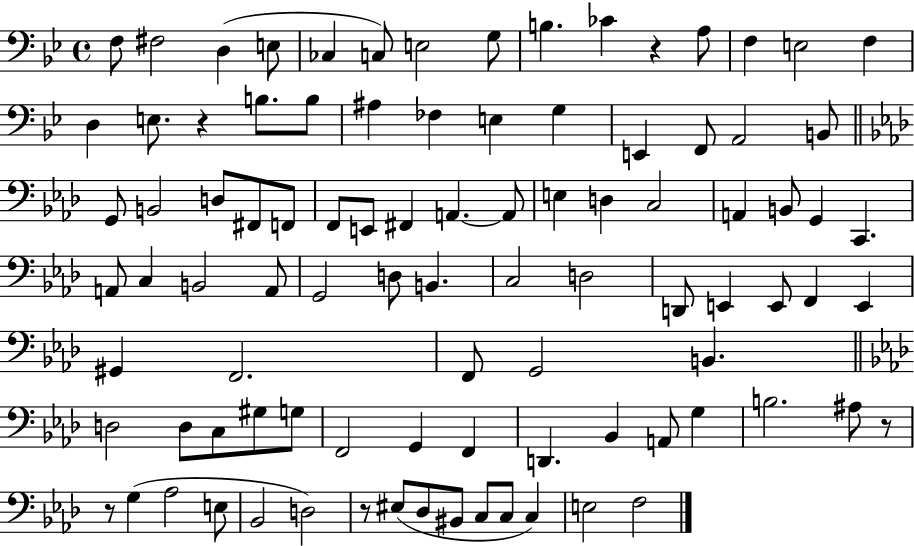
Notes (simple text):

F3/e F#3/h D3/q E3/e Cb3/q C3/e E3/h G3/e B3/q. Cb4/q R/q A3/e F3/q E3/h F3/q D3/q E3/e. R/q B3/e. B3/e A#3/q Fb3/q E3/q G3/q E2/q F2/e A2/h B2/e G2/e B2/h D3/e F#2/e F2/e F2/e E2/e F#2/q A2/q. A2/e E3/q D3/q C3/h A2/q B2/e G2/q C2/q. A2/e C3/q B2/h A2/e G2/h D3/e B2/q. C3/h D3/h D2/e E2/q E2/e F2/q E2/q G#2/q F2/h. F2/e G2/h B2/q. D3/h D3/e C3/e G#3/e G3/e F2/h G2/q F2/q D2/q. Bb2/q A2/e G3/q B3/h. A#3/e R/e R/e G3/q Ab3/h E3/e Bb2/h D3/h R/e E#3/e Db3/e B#2/e C3/e C3/e C3/q E3/h F3/h